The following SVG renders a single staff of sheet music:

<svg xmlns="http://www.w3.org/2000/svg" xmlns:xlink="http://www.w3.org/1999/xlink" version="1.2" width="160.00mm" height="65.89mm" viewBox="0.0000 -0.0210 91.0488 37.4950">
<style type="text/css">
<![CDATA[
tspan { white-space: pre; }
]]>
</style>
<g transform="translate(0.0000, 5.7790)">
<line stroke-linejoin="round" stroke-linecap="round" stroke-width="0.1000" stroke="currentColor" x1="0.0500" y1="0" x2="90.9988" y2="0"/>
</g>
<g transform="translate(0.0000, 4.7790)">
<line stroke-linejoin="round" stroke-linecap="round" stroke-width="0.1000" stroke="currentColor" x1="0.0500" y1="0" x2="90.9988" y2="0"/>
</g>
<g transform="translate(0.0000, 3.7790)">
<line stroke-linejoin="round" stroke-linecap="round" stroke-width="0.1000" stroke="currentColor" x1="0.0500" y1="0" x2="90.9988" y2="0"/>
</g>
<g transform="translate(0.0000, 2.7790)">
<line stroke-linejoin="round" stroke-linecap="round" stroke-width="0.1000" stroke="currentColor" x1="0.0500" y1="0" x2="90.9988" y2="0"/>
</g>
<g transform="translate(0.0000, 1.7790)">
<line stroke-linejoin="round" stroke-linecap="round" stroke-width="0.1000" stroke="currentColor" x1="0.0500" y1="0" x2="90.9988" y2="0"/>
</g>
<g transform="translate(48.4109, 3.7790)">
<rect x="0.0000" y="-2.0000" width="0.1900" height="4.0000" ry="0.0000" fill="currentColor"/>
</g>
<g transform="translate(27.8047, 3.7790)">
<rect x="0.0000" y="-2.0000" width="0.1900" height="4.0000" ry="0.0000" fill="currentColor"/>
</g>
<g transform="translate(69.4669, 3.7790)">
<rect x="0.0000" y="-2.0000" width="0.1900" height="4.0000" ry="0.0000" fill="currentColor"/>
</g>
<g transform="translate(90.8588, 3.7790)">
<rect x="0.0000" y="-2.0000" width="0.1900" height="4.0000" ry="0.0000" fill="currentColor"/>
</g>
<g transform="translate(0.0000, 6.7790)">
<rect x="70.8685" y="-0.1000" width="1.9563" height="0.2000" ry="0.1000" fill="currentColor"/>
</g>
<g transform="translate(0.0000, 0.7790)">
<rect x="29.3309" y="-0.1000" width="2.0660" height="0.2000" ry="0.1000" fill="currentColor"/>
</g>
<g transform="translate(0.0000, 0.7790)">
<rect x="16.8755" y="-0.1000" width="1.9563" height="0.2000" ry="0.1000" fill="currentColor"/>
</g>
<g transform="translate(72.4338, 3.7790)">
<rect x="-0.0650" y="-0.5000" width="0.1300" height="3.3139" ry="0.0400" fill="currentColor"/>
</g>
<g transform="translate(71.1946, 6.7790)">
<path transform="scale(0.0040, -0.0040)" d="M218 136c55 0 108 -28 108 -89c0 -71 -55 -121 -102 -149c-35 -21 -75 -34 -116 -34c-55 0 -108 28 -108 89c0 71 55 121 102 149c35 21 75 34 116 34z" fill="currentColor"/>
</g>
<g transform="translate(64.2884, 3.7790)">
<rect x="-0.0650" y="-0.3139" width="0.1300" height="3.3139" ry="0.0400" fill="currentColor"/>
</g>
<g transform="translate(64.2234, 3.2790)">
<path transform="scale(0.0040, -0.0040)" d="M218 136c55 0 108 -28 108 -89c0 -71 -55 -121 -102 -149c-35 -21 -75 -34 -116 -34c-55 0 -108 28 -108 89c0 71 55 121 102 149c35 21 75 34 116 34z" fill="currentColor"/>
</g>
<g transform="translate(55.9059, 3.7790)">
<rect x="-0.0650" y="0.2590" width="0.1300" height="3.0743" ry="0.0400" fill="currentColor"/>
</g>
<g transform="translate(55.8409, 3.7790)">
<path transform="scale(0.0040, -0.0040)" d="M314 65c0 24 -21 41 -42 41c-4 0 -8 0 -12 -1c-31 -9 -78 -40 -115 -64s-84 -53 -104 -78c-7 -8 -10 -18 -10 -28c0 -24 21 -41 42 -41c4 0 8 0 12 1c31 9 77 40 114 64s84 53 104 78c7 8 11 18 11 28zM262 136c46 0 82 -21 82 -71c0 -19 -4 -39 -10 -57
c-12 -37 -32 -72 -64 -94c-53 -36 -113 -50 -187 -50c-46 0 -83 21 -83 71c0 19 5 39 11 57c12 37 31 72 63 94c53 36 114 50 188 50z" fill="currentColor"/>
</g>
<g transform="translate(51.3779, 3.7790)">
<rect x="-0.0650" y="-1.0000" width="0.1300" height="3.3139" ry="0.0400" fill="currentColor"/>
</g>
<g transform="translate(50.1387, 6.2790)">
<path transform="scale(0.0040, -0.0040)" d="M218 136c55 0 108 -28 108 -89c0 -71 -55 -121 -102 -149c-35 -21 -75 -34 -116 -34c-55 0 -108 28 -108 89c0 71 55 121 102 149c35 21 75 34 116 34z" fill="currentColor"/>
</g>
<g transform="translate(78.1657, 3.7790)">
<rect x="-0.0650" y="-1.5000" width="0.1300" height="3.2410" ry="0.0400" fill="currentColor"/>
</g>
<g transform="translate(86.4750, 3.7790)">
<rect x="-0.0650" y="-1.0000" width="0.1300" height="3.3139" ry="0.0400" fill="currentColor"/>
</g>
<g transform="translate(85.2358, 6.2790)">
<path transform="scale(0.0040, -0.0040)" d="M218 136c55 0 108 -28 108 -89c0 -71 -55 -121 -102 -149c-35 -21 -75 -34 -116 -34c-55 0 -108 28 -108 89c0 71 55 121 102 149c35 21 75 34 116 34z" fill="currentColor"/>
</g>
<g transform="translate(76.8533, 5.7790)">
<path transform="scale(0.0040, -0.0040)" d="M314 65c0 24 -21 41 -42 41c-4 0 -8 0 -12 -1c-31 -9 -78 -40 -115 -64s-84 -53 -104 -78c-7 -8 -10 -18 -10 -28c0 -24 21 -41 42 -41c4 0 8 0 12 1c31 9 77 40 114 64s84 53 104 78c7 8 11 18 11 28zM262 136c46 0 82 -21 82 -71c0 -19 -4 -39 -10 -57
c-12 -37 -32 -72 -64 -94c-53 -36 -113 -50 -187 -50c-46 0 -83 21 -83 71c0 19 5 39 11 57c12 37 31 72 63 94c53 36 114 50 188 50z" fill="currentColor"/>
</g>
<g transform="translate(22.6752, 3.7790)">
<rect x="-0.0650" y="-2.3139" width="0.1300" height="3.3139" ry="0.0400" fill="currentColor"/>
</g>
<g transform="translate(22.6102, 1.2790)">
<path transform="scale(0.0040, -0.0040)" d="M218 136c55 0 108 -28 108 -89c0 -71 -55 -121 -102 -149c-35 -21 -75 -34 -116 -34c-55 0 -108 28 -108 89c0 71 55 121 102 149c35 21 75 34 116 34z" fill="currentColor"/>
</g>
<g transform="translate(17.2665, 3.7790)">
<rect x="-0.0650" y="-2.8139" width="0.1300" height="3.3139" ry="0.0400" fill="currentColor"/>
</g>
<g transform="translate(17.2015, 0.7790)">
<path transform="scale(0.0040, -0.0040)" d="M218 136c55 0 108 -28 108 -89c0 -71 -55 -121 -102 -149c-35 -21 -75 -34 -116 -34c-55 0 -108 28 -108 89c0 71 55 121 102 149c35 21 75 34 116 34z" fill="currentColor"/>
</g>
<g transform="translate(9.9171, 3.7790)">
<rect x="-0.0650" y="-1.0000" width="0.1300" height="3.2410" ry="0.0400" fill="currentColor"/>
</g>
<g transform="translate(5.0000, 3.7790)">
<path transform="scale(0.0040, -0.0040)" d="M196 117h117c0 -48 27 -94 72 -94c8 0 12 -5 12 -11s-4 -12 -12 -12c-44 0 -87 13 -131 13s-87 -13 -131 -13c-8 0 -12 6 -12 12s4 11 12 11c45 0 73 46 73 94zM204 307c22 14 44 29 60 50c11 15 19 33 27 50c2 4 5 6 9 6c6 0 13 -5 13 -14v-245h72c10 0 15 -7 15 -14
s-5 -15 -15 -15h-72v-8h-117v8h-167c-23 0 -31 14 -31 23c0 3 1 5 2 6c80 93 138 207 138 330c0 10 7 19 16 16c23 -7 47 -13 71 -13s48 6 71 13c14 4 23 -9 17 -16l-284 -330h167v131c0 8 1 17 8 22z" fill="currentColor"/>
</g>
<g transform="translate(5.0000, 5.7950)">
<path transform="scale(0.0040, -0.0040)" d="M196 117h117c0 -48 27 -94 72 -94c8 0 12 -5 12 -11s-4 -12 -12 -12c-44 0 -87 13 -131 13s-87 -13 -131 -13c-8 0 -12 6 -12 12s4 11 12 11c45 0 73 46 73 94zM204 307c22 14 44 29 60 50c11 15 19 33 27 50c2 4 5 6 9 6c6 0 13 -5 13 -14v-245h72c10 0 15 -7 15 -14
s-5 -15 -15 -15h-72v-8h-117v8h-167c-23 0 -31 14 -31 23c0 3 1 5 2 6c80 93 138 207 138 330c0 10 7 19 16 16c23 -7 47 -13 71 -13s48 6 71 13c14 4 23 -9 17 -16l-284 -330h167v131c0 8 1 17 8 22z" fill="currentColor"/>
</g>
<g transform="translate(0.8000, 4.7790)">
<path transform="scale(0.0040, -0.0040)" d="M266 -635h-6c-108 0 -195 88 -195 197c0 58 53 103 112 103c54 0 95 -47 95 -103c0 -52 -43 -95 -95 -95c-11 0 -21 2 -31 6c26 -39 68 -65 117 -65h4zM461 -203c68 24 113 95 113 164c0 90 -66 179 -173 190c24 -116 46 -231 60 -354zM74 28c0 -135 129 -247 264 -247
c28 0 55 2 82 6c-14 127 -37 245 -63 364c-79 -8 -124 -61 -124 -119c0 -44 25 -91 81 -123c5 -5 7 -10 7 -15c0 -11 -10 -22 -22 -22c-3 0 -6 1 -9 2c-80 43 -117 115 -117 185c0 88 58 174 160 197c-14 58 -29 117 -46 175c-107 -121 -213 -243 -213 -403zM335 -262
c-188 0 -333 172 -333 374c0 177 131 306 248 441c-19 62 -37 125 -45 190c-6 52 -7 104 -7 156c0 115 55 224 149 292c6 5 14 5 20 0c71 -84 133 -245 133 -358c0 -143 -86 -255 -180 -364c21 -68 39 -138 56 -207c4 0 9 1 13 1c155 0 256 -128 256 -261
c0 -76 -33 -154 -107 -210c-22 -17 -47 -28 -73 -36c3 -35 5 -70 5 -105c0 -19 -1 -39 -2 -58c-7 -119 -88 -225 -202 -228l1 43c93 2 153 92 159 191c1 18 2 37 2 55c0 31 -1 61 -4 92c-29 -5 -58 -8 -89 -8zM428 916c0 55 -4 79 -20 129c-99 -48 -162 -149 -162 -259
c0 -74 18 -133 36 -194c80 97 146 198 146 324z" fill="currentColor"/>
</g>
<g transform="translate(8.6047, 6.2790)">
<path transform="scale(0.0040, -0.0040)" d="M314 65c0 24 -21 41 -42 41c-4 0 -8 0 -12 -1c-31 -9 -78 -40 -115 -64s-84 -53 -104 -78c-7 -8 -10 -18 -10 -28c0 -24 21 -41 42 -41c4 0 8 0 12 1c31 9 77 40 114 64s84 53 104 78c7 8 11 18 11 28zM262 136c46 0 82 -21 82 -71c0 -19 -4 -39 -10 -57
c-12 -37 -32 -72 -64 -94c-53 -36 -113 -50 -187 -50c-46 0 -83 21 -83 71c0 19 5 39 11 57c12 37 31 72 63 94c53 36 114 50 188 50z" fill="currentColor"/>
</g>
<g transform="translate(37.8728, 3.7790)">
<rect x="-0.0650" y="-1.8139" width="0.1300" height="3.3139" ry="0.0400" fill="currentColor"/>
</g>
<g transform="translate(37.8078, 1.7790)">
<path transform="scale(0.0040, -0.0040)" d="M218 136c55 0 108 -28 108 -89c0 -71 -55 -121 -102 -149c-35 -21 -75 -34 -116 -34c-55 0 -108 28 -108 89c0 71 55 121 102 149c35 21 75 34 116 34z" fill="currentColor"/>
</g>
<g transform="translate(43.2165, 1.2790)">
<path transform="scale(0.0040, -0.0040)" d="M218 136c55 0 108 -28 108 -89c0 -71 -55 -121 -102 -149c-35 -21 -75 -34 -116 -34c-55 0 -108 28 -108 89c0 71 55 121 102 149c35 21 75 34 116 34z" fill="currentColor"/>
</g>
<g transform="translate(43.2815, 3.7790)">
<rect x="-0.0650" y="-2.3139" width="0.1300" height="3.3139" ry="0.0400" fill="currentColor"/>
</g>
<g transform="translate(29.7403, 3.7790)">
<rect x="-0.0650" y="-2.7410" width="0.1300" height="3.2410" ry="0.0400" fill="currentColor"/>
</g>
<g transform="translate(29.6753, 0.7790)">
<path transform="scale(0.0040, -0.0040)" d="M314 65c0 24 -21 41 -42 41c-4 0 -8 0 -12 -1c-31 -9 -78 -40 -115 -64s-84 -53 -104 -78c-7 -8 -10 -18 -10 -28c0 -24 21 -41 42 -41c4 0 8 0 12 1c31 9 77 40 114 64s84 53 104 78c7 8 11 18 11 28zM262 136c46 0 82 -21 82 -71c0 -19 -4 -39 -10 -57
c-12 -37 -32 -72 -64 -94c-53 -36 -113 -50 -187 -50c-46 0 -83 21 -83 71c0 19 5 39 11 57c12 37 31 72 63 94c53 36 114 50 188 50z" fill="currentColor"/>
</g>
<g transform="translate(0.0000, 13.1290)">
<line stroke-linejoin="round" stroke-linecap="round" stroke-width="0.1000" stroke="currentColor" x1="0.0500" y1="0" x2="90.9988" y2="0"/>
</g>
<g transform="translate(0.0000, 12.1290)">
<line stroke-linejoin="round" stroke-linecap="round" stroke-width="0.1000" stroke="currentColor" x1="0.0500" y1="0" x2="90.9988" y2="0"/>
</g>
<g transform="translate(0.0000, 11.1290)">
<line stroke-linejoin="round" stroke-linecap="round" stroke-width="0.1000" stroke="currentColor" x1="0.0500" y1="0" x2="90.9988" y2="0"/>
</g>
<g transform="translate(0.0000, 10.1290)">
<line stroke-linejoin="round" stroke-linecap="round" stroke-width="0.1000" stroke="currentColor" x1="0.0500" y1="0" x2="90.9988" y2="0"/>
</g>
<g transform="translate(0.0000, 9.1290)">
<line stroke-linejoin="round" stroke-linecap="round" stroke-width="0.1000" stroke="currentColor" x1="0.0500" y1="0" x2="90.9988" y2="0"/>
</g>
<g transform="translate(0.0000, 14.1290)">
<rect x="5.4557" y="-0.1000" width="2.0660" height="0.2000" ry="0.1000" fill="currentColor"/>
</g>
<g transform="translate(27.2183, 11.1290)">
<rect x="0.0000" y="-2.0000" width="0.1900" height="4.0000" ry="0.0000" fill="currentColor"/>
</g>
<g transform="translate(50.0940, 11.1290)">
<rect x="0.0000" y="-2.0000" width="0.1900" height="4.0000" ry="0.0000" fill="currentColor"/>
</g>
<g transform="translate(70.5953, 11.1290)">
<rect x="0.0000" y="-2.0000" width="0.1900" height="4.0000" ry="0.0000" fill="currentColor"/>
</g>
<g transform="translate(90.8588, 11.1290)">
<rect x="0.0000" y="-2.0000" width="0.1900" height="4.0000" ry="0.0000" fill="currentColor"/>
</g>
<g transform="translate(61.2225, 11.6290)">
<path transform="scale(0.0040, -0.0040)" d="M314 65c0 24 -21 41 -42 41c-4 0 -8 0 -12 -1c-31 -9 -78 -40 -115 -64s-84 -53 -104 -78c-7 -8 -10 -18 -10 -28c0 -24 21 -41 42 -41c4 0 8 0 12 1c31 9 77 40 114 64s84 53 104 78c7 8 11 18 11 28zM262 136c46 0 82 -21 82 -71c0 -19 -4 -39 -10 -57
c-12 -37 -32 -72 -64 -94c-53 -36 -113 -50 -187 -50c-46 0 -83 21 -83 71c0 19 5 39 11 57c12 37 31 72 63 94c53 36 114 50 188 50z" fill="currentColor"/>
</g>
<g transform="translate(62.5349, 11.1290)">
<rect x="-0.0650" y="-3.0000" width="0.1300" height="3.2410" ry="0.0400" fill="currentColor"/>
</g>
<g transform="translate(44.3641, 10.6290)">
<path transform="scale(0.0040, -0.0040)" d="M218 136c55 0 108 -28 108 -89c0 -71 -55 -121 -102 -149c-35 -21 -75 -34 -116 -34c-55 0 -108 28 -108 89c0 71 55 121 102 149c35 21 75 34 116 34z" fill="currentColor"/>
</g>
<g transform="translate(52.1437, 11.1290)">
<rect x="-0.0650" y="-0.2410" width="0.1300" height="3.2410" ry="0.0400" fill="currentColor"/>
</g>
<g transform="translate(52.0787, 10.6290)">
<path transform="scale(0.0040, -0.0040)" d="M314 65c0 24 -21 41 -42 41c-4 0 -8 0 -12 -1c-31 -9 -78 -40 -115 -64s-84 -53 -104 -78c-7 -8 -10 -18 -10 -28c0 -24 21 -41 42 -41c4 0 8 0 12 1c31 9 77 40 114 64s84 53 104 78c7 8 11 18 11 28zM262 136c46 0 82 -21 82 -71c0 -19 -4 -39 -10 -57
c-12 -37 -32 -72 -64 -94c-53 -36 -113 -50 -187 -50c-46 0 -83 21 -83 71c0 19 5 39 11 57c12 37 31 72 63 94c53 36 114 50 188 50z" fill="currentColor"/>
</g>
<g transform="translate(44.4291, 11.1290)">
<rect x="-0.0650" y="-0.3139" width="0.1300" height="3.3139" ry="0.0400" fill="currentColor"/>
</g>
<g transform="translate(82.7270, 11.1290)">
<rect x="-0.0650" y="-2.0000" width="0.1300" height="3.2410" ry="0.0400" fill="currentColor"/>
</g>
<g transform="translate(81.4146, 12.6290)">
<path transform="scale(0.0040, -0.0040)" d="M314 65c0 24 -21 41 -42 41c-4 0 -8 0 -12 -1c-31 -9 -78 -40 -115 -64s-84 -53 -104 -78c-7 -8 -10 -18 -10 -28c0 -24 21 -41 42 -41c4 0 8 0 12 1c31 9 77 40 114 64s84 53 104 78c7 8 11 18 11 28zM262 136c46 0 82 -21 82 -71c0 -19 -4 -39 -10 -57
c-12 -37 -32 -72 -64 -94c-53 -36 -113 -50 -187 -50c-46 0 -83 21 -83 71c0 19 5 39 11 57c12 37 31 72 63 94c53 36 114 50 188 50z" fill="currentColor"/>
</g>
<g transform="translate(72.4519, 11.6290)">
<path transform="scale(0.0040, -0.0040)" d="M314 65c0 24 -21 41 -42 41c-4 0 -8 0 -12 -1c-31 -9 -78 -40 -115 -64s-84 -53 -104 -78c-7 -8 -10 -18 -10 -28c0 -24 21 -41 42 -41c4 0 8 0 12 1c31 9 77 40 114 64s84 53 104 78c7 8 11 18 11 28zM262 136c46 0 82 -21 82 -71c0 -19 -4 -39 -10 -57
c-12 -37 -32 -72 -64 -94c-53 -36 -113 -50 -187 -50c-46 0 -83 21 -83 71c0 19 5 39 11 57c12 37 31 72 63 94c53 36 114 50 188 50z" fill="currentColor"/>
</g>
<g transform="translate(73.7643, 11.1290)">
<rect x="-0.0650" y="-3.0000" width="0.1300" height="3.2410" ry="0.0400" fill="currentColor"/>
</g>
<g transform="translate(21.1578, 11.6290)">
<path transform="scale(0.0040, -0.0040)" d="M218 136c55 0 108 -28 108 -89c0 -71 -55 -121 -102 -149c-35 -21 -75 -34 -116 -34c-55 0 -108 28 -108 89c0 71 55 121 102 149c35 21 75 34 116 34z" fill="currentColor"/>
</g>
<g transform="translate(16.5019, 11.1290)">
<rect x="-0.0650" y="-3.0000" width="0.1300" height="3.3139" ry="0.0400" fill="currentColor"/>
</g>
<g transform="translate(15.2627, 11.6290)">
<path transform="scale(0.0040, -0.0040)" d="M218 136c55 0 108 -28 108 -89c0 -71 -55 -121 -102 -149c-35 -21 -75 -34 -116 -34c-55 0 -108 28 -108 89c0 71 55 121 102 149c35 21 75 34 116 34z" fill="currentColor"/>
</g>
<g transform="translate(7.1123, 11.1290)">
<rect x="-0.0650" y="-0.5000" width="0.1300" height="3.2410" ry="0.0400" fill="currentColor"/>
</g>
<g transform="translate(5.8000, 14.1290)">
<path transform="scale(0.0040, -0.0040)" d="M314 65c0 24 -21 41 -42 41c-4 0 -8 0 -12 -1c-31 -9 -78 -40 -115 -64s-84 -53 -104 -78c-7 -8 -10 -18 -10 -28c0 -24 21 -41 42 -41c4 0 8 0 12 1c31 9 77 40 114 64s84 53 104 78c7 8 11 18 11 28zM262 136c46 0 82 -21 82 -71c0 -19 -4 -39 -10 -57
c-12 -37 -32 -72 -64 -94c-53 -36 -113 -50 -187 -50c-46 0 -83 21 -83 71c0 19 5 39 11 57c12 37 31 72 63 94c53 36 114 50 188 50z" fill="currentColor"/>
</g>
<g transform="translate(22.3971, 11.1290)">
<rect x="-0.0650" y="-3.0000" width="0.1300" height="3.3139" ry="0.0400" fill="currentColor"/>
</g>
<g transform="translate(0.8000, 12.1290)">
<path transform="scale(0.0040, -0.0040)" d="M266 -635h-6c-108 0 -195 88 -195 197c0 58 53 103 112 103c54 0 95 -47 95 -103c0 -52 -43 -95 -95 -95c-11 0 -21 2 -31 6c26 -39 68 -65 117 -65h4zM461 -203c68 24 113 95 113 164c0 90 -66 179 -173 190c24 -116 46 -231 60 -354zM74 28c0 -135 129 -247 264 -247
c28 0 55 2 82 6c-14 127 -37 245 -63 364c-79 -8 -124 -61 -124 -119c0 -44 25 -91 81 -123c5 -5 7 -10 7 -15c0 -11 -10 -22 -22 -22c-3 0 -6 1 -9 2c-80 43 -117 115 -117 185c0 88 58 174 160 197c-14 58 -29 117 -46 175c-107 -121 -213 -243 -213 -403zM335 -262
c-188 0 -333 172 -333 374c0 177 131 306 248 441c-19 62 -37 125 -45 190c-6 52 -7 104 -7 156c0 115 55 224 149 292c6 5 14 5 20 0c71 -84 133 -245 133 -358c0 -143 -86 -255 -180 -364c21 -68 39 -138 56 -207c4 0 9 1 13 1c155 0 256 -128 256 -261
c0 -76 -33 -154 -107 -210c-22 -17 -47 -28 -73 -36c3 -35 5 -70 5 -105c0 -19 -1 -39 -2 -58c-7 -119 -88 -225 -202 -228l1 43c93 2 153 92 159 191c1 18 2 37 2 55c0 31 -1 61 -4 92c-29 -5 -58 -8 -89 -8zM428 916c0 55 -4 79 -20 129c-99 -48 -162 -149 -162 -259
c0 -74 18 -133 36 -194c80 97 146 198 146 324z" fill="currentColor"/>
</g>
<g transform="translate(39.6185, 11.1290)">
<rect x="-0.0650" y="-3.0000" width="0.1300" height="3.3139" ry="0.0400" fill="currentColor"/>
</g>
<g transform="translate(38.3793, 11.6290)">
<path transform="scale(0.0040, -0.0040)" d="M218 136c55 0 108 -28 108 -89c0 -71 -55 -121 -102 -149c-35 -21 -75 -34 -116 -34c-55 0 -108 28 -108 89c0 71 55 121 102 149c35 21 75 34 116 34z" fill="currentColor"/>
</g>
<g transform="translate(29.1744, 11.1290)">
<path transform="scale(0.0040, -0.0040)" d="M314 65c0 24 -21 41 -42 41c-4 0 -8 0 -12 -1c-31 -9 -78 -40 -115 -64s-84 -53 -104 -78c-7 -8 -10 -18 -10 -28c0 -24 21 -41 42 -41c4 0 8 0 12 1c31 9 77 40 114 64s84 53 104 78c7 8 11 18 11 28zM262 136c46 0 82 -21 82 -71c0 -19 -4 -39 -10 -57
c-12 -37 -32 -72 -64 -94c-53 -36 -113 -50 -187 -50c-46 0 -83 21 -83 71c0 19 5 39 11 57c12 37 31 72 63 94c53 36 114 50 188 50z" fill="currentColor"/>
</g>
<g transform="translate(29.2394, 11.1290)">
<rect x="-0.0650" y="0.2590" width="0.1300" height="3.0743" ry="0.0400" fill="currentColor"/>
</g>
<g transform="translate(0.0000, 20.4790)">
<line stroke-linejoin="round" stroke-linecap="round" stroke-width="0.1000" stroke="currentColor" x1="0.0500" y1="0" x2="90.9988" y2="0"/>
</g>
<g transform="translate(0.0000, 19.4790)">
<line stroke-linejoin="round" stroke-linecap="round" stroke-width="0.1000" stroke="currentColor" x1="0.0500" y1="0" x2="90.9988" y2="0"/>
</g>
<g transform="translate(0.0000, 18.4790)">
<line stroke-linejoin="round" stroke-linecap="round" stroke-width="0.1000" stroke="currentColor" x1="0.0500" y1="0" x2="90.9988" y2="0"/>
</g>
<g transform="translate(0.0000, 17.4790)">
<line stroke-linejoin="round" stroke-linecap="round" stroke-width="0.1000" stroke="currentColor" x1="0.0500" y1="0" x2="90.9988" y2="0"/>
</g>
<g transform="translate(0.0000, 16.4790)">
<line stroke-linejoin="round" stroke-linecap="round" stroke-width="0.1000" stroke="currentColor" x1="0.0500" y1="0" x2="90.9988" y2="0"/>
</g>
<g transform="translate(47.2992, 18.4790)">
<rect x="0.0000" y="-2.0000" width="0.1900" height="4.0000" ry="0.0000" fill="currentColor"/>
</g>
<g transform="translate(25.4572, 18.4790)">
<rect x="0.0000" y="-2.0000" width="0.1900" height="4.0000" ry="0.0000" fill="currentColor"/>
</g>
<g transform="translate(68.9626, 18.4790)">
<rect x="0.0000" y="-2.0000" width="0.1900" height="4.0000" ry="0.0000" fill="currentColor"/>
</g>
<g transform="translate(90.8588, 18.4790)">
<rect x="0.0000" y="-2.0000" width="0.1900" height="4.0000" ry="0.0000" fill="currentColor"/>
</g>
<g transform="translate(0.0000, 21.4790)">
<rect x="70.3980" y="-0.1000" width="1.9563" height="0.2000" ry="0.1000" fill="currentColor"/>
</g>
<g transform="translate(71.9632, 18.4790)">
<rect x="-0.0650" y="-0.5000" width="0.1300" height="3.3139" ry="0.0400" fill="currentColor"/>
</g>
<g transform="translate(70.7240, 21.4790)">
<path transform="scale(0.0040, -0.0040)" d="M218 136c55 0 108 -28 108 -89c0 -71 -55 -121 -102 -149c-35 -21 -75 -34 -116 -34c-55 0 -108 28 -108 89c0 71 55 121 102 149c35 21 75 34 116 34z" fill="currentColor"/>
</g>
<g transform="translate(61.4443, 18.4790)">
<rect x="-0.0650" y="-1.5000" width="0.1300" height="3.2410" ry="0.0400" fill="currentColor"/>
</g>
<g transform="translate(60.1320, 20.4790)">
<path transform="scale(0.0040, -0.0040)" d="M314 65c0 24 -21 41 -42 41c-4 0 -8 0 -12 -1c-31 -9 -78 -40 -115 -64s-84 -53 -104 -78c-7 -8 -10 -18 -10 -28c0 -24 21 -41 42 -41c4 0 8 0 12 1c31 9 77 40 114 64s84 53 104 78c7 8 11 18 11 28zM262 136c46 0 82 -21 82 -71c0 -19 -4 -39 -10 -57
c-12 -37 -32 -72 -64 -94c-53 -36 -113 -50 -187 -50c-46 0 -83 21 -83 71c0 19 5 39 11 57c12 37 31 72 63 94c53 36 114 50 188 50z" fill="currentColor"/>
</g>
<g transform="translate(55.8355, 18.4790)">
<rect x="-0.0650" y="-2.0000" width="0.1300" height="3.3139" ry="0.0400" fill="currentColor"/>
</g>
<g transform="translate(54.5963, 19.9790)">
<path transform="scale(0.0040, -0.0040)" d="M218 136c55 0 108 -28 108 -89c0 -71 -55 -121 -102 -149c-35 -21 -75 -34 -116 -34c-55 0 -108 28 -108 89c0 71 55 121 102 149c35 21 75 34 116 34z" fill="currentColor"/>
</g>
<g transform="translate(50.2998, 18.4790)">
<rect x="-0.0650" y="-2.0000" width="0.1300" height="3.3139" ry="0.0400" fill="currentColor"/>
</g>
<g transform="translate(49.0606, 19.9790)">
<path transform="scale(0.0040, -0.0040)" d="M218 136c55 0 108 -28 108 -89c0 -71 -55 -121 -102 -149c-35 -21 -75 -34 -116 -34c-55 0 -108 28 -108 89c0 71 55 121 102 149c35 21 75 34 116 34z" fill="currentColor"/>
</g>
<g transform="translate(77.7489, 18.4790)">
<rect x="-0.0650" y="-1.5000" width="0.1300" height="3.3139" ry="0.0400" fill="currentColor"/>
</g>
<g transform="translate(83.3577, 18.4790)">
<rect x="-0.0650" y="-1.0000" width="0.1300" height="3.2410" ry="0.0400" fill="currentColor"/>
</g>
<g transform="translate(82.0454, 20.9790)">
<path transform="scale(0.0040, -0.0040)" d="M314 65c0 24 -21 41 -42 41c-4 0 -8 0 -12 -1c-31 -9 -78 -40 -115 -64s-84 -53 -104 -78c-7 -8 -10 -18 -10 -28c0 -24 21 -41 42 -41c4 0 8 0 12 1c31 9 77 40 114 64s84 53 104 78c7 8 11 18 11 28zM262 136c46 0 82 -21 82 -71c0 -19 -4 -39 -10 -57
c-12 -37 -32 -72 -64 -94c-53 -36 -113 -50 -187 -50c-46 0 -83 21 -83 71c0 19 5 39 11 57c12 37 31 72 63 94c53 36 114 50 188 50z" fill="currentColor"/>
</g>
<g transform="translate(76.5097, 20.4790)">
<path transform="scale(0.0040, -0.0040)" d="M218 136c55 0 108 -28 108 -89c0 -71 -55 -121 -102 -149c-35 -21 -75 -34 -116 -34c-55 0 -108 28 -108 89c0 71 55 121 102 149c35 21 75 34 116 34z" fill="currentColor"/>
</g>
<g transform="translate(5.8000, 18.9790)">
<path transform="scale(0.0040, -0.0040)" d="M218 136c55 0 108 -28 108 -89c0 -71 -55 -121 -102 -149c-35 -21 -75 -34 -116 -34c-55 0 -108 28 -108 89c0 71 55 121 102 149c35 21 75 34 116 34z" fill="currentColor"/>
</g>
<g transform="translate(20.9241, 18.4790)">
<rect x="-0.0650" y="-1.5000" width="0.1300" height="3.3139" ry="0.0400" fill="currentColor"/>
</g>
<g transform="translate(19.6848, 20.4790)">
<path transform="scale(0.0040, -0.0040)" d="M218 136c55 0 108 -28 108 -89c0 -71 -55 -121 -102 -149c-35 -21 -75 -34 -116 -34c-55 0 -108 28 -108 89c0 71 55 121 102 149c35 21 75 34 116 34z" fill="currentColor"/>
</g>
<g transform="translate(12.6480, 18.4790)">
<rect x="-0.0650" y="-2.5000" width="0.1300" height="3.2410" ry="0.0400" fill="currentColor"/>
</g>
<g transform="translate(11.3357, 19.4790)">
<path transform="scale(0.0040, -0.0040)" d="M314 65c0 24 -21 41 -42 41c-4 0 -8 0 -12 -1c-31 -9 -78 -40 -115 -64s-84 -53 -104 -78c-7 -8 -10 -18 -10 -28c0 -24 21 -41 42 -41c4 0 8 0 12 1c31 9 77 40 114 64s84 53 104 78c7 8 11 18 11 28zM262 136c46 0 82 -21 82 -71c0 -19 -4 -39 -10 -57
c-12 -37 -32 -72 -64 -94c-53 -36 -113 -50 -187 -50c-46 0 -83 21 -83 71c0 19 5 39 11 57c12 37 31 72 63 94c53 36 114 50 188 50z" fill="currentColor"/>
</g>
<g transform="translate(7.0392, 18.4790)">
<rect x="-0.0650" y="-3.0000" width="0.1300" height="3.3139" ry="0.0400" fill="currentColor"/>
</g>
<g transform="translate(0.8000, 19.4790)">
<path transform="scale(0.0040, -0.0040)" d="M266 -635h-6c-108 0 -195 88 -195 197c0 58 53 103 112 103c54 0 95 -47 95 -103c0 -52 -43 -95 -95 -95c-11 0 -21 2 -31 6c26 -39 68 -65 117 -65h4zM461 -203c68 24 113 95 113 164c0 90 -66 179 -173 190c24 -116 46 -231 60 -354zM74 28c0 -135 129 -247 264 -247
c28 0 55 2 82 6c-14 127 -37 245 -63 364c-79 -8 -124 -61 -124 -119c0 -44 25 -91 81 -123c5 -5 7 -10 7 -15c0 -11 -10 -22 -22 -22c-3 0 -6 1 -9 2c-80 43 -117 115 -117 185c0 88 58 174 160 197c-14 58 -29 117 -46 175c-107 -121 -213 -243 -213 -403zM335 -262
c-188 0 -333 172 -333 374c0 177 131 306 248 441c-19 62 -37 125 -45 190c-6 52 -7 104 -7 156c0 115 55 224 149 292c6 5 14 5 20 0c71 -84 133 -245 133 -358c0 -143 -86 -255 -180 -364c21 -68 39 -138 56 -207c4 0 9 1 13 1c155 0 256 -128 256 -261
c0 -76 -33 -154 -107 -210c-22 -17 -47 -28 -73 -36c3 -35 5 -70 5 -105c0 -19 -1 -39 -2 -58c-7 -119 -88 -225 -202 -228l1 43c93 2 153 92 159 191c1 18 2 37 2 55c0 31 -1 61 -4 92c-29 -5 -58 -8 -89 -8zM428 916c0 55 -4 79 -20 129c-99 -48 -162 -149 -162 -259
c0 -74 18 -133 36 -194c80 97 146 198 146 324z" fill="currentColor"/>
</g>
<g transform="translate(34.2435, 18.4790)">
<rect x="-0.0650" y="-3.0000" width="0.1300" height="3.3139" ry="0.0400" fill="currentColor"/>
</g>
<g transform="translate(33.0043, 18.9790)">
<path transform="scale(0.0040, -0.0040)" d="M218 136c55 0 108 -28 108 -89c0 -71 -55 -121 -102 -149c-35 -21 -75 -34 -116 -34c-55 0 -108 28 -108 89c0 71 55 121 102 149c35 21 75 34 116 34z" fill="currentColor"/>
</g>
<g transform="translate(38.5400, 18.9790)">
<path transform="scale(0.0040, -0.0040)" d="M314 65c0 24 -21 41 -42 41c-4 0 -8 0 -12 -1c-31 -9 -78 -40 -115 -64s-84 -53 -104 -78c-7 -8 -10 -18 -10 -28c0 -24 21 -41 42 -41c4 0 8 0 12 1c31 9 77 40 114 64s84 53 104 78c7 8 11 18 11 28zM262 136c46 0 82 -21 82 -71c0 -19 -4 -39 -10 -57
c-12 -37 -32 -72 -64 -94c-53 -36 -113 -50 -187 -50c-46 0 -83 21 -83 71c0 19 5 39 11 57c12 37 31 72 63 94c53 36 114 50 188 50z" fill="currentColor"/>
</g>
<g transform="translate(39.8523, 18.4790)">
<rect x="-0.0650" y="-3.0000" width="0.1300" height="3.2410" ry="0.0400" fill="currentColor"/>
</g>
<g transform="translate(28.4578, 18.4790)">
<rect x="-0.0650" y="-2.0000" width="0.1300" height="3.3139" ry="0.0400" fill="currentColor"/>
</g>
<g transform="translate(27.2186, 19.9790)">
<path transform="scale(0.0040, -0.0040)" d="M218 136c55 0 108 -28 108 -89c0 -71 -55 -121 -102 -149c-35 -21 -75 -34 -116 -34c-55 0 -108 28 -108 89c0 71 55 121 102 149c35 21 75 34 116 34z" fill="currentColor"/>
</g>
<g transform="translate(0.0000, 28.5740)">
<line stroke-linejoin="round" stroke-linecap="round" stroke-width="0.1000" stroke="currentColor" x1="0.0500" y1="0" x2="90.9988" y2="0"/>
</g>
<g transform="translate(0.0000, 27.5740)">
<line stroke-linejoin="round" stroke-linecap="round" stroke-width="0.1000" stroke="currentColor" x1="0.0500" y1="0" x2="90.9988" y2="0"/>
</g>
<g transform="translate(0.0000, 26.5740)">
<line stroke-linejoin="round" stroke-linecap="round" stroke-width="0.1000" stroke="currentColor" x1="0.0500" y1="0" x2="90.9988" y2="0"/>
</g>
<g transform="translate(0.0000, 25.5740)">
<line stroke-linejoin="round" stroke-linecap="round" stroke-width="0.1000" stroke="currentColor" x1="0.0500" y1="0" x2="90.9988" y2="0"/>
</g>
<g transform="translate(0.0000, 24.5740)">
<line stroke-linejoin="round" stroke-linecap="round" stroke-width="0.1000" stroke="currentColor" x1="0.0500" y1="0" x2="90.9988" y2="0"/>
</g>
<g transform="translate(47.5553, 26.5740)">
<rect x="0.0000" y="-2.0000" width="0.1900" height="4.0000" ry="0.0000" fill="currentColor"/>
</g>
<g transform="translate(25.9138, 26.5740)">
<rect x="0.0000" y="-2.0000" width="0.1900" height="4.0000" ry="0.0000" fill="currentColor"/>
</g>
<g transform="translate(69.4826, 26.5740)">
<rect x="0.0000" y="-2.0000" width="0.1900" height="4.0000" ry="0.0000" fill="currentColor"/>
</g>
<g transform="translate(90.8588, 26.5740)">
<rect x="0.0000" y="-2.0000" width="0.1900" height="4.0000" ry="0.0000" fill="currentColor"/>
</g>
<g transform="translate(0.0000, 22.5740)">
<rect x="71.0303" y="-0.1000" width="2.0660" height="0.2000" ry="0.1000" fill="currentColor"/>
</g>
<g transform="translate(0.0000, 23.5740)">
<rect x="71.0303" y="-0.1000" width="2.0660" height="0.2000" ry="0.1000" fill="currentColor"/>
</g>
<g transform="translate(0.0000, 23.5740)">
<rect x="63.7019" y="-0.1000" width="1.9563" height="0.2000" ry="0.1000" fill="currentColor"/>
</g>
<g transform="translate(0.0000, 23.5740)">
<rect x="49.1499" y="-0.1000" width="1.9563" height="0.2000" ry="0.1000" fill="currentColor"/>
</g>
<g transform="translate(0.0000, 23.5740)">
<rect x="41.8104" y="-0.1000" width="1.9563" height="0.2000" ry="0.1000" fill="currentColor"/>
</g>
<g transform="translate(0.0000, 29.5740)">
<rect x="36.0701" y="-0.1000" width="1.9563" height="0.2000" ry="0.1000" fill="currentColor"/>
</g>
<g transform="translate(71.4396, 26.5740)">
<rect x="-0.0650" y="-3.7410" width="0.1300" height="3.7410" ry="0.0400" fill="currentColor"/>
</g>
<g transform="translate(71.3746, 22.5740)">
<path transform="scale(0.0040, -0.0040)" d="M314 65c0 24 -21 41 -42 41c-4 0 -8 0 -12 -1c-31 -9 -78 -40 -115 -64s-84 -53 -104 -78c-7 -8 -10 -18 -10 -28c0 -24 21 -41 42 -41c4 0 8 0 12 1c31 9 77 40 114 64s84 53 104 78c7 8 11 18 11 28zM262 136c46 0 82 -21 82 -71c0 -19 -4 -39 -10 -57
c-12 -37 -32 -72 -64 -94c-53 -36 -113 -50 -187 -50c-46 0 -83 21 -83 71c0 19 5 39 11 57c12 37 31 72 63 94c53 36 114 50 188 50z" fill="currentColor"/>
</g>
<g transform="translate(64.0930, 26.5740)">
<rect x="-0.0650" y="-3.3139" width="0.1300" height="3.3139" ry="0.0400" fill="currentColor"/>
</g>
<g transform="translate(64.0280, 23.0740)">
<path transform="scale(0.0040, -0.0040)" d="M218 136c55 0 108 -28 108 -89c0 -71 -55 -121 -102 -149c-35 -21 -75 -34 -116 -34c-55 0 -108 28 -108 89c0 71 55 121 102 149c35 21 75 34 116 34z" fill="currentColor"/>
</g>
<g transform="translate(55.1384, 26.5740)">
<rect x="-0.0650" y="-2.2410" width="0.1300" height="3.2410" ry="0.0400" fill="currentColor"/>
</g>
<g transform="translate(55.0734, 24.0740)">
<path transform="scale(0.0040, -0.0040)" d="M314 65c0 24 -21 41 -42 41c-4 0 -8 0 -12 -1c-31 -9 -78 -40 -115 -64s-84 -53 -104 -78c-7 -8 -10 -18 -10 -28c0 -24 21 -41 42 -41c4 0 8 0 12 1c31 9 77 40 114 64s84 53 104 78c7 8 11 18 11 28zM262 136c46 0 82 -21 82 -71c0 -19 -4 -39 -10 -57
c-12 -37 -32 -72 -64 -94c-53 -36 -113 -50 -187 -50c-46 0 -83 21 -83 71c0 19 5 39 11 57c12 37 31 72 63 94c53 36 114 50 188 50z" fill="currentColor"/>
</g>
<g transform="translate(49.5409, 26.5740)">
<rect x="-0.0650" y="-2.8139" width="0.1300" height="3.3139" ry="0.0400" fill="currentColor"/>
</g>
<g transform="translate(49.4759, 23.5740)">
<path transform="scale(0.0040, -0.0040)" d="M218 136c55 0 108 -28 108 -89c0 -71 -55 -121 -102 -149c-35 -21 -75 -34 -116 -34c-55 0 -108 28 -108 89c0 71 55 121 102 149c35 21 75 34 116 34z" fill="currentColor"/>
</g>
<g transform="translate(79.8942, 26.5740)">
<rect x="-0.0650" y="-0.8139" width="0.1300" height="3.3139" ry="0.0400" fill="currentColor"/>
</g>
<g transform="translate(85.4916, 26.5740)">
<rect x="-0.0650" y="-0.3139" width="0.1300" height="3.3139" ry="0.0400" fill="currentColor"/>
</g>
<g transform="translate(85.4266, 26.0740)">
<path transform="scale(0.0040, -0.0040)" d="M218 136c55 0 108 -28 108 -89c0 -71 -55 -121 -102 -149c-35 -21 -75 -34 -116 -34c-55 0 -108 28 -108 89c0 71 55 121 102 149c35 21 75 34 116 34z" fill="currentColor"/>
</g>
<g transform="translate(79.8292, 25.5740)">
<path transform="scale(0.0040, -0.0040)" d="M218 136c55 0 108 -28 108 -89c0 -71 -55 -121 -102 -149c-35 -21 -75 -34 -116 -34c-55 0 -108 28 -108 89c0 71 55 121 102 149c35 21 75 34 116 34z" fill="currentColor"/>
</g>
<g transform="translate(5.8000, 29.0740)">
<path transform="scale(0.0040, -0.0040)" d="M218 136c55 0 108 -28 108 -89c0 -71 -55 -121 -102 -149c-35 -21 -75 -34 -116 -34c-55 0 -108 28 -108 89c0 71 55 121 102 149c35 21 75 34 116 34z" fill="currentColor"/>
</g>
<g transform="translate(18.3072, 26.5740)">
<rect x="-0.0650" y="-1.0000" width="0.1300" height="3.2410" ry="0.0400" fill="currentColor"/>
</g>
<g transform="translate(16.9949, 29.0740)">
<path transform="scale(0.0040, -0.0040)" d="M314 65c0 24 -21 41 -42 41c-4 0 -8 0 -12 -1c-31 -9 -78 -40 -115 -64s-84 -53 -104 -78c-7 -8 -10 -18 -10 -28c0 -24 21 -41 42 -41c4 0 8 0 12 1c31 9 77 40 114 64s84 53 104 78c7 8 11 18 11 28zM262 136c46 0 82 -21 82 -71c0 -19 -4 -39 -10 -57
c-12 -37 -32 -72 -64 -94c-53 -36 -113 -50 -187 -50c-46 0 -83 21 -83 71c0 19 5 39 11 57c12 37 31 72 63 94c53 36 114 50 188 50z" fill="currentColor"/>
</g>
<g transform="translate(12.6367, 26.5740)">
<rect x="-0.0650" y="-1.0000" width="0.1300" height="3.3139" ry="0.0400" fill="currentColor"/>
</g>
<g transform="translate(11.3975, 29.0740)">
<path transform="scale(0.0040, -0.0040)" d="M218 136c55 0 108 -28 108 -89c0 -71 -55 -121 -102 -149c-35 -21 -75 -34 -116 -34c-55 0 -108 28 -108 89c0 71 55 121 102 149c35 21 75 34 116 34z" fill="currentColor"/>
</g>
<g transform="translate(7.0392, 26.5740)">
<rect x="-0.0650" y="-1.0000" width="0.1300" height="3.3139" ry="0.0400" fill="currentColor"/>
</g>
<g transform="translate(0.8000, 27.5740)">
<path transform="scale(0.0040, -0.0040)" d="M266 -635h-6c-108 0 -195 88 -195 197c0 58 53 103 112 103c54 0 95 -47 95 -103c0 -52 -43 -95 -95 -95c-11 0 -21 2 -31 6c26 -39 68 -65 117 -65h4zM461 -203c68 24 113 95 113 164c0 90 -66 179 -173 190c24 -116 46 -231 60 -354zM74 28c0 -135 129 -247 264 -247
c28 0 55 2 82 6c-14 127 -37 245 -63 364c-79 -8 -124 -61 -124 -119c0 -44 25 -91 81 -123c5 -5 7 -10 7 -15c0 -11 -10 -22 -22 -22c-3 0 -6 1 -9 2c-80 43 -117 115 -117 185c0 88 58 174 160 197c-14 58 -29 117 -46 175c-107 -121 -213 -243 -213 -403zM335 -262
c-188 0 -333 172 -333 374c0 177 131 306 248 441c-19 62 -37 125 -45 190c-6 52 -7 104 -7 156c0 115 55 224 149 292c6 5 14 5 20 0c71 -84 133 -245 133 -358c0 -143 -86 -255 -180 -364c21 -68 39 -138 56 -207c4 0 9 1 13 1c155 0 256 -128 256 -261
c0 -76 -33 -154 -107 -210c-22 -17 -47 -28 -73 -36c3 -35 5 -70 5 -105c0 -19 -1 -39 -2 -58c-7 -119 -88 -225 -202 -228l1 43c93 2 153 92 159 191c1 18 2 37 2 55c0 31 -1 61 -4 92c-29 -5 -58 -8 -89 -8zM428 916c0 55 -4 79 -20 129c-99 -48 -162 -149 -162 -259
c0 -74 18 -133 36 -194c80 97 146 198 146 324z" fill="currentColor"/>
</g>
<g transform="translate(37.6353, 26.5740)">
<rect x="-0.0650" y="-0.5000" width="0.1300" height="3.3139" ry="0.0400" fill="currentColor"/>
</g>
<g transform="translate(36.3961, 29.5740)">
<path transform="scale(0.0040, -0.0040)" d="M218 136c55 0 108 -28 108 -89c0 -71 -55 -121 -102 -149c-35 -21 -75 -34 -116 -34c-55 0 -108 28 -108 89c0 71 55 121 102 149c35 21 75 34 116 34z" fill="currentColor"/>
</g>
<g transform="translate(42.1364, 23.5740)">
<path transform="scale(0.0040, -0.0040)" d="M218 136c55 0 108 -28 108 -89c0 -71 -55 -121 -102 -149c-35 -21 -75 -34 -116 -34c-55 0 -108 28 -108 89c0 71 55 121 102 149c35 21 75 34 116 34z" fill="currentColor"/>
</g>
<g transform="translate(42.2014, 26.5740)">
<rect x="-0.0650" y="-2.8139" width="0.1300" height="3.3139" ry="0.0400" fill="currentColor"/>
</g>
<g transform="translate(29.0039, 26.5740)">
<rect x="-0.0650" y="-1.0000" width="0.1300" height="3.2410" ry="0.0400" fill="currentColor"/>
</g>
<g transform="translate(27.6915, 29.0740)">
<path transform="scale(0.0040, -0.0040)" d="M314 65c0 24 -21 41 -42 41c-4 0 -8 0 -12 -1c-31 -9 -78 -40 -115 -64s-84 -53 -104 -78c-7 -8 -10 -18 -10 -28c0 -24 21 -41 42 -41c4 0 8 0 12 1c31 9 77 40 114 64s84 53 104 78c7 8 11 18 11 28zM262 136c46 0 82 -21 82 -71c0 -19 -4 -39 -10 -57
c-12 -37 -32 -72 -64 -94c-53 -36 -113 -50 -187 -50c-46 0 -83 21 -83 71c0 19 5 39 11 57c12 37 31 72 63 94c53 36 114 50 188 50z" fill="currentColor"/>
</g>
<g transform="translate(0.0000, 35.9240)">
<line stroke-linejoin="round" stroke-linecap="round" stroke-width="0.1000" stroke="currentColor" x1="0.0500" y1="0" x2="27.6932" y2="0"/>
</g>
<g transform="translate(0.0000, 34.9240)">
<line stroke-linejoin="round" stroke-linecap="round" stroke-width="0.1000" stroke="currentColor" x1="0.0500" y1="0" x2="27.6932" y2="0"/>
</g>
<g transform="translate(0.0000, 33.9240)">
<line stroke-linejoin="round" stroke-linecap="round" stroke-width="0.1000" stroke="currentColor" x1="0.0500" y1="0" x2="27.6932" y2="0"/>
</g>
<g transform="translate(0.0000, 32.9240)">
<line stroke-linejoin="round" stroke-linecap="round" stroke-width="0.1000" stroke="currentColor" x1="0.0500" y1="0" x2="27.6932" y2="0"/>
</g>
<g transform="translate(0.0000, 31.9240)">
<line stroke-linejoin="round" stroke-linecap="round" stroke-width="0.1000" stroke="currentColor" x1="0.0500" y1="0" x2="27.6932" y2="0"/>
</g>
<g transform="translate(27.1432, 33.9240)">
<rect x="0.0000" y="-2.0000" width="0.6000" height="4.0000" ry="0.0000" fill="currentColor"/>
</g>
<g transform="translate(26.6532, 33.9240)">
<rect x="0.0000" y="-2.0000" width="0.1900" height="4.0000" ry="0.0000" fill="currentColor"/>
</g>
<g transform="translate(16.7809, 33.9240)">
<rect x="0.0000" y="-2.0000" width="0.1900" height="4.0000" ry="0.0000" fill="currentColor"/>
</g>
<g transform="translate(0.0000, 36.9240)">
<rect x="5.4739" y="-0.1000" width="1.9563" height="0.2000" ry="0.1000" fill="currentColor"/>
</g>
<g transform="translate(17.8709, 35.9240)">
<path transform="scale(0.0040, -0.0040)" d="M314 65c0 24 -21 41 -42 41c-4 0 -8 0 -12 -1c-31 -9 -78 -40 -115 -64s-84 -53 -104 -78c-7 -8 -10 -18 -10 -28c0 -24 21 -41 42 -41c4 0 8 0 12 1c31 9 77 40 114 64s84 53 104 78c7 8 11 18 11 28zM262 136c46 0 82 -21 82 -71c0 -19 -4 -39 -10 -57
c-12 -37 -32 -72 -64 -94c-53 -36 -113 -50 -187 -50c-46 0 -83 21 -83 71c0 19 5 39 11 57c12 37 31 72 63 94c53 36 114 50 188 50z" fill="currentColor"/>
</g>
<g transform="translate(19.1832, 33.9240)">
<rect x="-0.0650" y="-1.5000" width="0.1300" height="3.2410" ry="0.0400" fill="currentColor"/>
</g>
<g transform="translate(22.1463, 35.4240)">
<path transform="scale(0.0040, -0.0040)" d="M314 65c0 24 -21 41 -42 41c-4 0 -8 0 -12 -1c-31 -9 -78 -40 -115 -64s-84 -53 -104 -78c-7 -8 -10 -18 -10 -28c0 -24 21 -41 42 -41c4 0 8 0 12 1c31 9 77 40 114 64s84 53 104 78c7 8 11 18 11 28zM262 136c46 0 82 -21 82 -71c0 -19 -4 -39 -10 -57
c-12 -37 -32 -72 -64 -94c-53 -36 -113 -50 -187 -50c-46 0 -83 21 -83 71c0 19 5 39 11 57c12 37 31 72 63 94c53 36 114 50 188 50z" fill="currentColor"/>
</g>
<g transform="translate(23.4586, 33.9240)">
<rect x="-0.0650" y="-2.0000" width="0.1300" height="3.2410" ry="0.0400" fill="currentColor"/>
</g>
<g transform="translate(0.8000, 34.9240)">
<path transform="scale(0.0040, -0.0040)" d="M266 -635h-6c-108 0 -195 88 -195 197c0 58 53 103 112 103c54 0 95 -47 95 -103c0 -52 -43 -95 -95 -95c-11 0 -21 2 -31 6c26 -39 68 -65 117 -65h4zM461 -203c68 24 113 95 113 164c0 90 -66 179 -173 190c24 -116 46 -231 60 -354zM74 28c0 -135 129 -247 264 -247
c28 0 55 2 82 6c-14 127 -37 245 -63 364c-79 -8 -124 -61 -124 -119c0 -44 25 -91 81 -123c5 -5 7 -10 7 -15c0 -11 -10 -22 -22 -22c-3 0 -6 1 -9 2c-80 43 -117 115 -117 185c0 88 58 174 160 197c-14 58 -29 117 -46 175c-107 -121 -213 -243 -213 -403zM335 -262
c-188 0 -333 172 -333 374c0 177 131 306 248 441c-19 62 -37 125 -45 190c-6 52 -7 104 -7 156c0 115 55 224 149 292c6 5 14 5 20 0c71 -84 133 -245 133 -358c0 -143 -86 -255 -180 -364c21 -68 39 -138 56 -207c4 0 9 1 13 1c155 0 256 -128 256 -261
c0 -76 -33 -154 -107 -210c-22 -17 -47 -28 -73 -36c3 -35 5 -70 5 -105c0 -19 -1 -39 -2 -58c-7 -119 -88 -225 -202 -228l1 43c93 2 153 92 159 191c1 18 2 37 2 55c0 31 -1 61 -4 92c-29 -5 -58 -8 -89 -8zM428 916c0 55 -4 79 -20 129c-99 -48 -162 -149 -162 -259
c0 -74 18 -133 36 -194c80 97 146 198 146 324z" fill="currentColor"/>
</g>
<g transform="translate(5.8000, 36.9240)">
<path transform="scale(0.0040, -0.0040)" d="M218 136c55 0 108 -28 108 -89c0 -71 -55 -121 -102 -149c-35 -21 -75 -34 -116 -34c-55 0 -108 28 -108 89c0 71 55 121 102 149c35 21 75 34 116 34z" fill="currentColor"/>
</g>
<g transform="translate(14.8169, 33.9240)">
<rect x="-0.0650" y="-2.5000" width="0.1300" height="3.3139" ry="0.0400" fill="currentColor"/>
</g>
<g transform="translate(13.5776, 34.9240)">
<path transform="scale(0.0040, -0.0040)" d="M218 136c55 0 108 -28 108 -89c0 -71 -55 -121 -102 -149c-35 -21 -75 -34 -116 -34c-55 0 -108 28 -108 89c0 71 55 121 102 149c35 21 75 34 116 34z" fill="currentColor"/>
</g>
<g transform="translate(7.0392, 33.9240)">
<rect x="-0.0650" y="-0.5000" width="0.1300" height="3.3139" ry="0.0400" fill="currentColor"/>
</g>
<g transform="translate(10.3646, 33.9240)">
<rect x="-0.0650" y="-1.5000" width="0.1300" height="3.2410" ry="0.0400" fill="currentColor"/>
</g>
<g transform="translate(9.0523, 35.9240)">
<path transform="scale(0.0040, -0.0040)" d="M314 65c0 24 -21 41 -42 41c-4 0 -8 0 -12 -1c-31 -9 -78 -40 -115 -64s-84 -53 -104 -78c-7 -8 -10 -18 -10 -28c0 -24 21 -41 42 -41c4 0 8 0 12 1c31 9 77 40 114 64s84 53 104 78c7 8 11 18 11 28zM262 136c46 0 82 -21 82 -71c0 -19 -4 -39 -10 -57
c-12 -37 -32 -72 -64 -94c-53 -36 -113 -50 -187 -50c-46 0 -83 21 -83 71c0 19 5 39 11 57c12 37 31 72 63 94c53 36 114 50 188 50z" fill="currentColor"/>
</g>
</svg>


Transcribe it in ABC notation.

X:1
T:
M:4/4
L:1/8
K:C
D4 a2 g2 | a4 f2 g2 | D2 B4 c2 | C2 E4 D2 |
C4 A2 A2 | B4 A2 c2 | c4 A4 | A4 F4 |
A2 G4 E2 | F2 A2 A4 | F2 F2 E4 | C2 E2 D4 |
D2 D2 D4 | D4 C2 a2 | a2 g4 b2 | c'4 d2 c2 |
C2 E4 G2 | E4 F4 |]